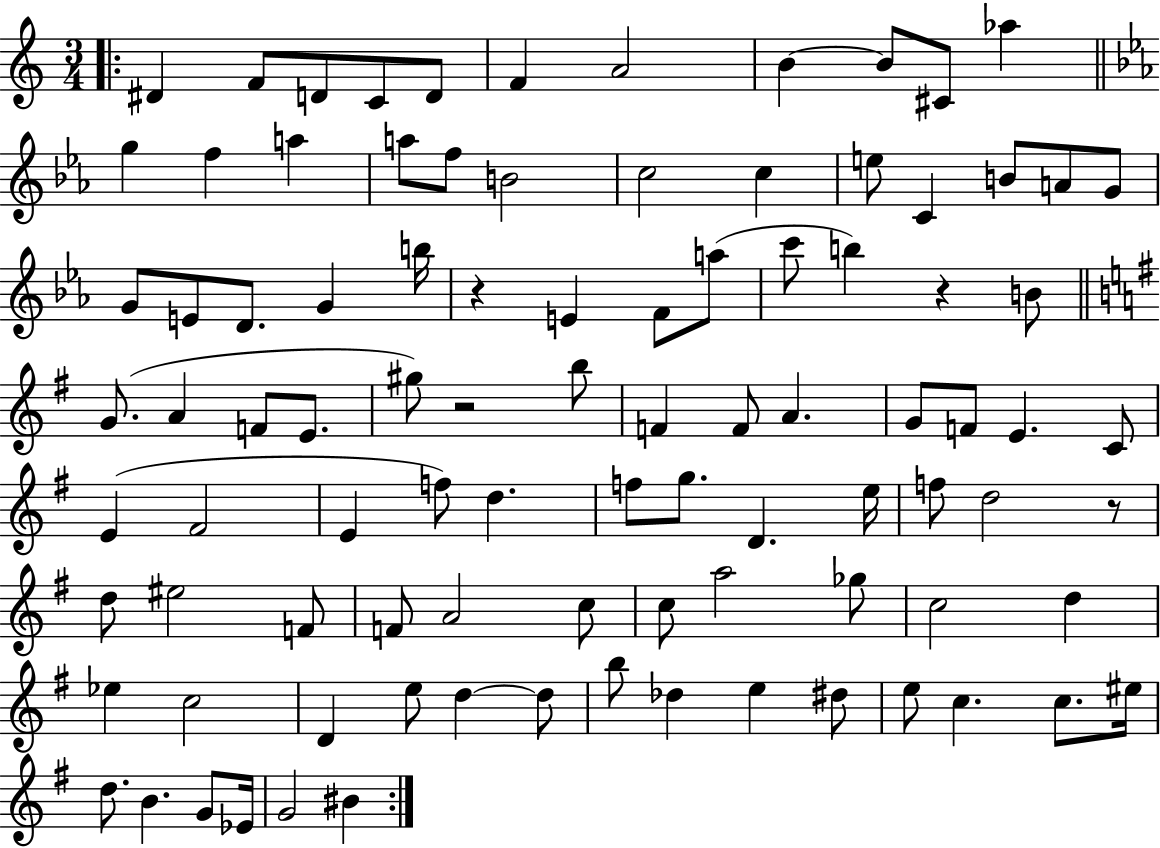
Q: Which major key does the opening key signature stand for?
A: C major